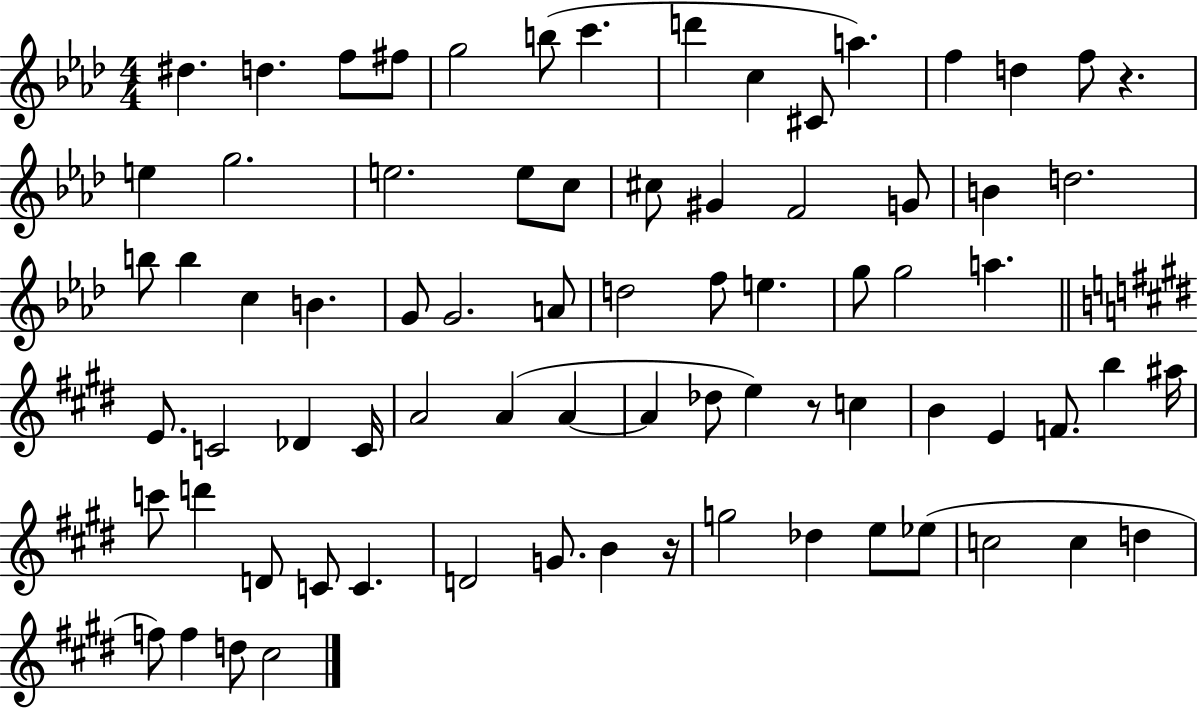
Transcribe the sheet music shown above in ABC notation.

X:1
T:
M:4/4
L:1/8
K:Ab
^d3 =d3 f ^f | g4 (=b c'3 | =d'2 c2 ^C =a3) | f2 =d2 f z3 |
=e2 g6 | =e6 =e c | ^c ^G2 F4 =G | =B2 =d6 |
=b =b2 c2 =B3 | G G6 =A | =d4 f =e3 | g g4 =a3 ||
K:E
E3/2 =C4 _D2 =C/2 | A4 (A2 A2- | A2 _d e2) z =c2 | B2 E2 =F3/2 b2 ^a/2 |
=c' =d'2 =D =C =C3 | =D4 =G3/2 B2 z/2 | =g4 _d2 e (_e | =c4 =c2 =d2 |
=f) =f2 =d c4 |]